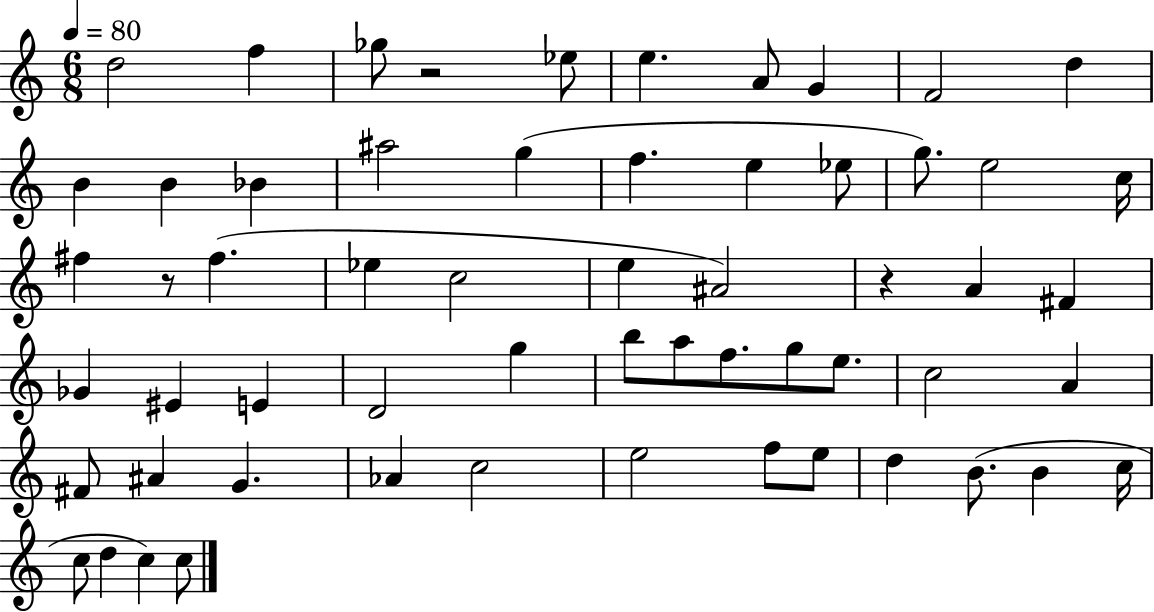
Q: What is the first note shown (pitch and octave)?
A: D5